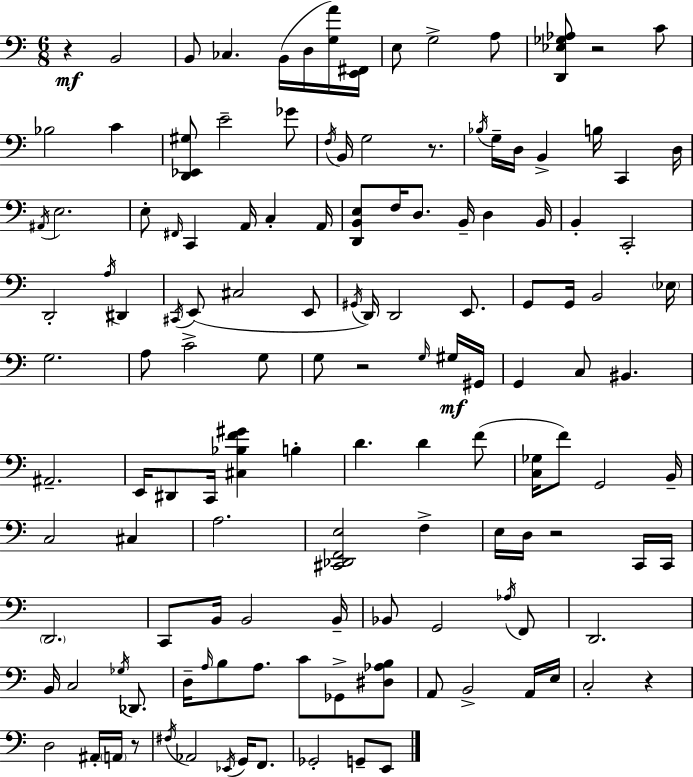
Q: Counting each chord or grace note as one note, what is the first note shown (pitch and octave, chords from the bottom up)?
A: B2